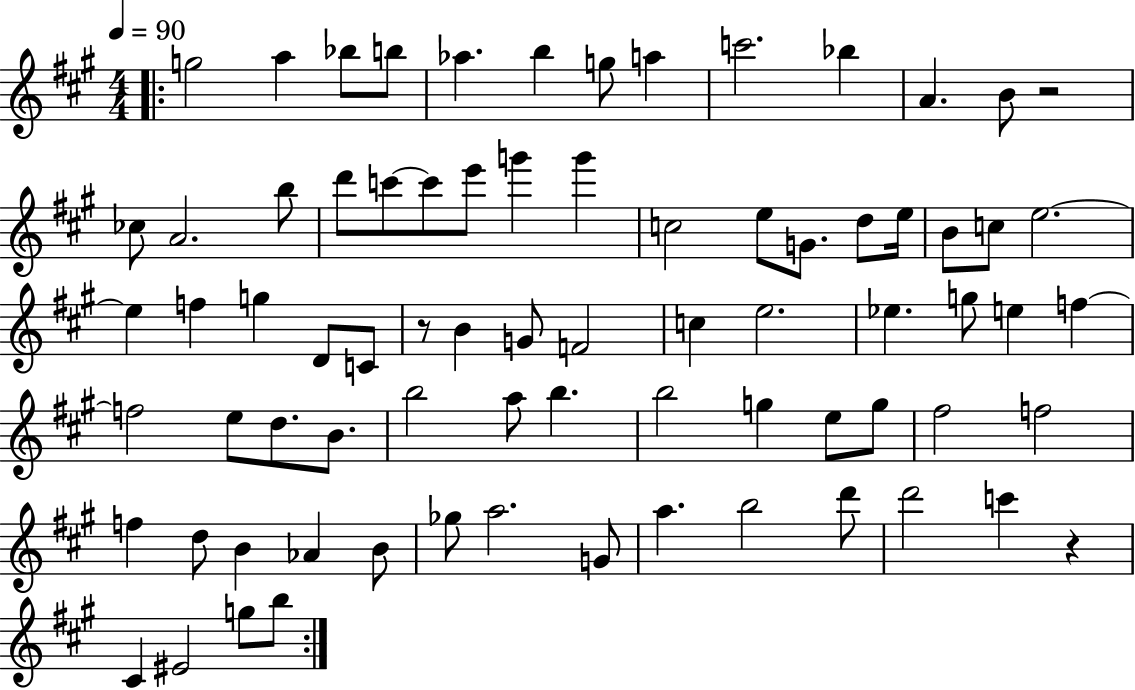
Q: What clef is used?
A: treble